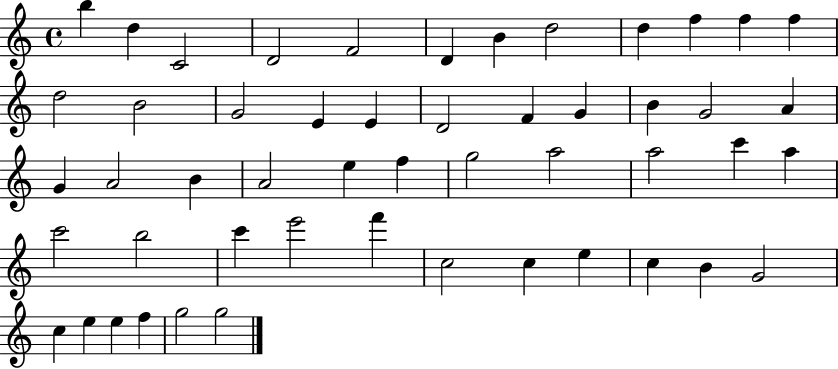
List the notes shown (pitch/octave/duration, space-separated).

B5/q D5/q C4/h D4/h F4/h D4/q B4/q D5/h D5/q F5/q F5/q F5/q D5/h B4/h G4/h E4/q E4/q D4/h F4/q G4/q B4/q G4/h A4/q G4/q A4/h B4/q A4/h E5/q F5/q G5/h A5/h A5/h C6/q A5/q C6/h B5/h C6/q E6/h F6/q C5/h C5/q E5/q C5/q B4/q G4/h C5/q E5/q E5/q F5/q G5/h G5/h